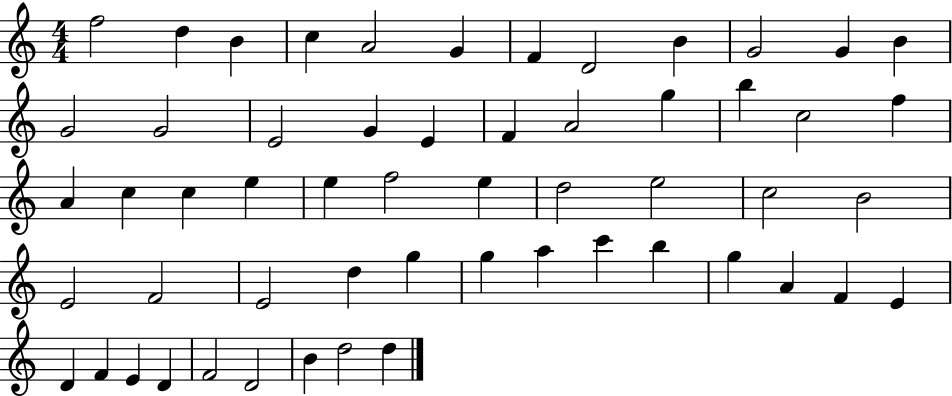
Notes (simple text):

F5/h D5/q B4/q C5/q A4/h G4/q F4/q D4/h B4/q G4/h G4/q B4/q G4/h G4/h E4/h G4/q E4/q F4/q A4/h G5/q B5/q C5/h F5/q A4/q C5/q C5/q E5/q E5/q F5/h E5/q D5/h E5/h C5/h B4/h E4/h F4/h E4/h D5/q G5/q G5/q A5/q C6/q B5/q G5/q A4/q F4/q E4/q D4/q F4/q E4/q D4/q F4/h D4/h B4/q D5/h D5/q